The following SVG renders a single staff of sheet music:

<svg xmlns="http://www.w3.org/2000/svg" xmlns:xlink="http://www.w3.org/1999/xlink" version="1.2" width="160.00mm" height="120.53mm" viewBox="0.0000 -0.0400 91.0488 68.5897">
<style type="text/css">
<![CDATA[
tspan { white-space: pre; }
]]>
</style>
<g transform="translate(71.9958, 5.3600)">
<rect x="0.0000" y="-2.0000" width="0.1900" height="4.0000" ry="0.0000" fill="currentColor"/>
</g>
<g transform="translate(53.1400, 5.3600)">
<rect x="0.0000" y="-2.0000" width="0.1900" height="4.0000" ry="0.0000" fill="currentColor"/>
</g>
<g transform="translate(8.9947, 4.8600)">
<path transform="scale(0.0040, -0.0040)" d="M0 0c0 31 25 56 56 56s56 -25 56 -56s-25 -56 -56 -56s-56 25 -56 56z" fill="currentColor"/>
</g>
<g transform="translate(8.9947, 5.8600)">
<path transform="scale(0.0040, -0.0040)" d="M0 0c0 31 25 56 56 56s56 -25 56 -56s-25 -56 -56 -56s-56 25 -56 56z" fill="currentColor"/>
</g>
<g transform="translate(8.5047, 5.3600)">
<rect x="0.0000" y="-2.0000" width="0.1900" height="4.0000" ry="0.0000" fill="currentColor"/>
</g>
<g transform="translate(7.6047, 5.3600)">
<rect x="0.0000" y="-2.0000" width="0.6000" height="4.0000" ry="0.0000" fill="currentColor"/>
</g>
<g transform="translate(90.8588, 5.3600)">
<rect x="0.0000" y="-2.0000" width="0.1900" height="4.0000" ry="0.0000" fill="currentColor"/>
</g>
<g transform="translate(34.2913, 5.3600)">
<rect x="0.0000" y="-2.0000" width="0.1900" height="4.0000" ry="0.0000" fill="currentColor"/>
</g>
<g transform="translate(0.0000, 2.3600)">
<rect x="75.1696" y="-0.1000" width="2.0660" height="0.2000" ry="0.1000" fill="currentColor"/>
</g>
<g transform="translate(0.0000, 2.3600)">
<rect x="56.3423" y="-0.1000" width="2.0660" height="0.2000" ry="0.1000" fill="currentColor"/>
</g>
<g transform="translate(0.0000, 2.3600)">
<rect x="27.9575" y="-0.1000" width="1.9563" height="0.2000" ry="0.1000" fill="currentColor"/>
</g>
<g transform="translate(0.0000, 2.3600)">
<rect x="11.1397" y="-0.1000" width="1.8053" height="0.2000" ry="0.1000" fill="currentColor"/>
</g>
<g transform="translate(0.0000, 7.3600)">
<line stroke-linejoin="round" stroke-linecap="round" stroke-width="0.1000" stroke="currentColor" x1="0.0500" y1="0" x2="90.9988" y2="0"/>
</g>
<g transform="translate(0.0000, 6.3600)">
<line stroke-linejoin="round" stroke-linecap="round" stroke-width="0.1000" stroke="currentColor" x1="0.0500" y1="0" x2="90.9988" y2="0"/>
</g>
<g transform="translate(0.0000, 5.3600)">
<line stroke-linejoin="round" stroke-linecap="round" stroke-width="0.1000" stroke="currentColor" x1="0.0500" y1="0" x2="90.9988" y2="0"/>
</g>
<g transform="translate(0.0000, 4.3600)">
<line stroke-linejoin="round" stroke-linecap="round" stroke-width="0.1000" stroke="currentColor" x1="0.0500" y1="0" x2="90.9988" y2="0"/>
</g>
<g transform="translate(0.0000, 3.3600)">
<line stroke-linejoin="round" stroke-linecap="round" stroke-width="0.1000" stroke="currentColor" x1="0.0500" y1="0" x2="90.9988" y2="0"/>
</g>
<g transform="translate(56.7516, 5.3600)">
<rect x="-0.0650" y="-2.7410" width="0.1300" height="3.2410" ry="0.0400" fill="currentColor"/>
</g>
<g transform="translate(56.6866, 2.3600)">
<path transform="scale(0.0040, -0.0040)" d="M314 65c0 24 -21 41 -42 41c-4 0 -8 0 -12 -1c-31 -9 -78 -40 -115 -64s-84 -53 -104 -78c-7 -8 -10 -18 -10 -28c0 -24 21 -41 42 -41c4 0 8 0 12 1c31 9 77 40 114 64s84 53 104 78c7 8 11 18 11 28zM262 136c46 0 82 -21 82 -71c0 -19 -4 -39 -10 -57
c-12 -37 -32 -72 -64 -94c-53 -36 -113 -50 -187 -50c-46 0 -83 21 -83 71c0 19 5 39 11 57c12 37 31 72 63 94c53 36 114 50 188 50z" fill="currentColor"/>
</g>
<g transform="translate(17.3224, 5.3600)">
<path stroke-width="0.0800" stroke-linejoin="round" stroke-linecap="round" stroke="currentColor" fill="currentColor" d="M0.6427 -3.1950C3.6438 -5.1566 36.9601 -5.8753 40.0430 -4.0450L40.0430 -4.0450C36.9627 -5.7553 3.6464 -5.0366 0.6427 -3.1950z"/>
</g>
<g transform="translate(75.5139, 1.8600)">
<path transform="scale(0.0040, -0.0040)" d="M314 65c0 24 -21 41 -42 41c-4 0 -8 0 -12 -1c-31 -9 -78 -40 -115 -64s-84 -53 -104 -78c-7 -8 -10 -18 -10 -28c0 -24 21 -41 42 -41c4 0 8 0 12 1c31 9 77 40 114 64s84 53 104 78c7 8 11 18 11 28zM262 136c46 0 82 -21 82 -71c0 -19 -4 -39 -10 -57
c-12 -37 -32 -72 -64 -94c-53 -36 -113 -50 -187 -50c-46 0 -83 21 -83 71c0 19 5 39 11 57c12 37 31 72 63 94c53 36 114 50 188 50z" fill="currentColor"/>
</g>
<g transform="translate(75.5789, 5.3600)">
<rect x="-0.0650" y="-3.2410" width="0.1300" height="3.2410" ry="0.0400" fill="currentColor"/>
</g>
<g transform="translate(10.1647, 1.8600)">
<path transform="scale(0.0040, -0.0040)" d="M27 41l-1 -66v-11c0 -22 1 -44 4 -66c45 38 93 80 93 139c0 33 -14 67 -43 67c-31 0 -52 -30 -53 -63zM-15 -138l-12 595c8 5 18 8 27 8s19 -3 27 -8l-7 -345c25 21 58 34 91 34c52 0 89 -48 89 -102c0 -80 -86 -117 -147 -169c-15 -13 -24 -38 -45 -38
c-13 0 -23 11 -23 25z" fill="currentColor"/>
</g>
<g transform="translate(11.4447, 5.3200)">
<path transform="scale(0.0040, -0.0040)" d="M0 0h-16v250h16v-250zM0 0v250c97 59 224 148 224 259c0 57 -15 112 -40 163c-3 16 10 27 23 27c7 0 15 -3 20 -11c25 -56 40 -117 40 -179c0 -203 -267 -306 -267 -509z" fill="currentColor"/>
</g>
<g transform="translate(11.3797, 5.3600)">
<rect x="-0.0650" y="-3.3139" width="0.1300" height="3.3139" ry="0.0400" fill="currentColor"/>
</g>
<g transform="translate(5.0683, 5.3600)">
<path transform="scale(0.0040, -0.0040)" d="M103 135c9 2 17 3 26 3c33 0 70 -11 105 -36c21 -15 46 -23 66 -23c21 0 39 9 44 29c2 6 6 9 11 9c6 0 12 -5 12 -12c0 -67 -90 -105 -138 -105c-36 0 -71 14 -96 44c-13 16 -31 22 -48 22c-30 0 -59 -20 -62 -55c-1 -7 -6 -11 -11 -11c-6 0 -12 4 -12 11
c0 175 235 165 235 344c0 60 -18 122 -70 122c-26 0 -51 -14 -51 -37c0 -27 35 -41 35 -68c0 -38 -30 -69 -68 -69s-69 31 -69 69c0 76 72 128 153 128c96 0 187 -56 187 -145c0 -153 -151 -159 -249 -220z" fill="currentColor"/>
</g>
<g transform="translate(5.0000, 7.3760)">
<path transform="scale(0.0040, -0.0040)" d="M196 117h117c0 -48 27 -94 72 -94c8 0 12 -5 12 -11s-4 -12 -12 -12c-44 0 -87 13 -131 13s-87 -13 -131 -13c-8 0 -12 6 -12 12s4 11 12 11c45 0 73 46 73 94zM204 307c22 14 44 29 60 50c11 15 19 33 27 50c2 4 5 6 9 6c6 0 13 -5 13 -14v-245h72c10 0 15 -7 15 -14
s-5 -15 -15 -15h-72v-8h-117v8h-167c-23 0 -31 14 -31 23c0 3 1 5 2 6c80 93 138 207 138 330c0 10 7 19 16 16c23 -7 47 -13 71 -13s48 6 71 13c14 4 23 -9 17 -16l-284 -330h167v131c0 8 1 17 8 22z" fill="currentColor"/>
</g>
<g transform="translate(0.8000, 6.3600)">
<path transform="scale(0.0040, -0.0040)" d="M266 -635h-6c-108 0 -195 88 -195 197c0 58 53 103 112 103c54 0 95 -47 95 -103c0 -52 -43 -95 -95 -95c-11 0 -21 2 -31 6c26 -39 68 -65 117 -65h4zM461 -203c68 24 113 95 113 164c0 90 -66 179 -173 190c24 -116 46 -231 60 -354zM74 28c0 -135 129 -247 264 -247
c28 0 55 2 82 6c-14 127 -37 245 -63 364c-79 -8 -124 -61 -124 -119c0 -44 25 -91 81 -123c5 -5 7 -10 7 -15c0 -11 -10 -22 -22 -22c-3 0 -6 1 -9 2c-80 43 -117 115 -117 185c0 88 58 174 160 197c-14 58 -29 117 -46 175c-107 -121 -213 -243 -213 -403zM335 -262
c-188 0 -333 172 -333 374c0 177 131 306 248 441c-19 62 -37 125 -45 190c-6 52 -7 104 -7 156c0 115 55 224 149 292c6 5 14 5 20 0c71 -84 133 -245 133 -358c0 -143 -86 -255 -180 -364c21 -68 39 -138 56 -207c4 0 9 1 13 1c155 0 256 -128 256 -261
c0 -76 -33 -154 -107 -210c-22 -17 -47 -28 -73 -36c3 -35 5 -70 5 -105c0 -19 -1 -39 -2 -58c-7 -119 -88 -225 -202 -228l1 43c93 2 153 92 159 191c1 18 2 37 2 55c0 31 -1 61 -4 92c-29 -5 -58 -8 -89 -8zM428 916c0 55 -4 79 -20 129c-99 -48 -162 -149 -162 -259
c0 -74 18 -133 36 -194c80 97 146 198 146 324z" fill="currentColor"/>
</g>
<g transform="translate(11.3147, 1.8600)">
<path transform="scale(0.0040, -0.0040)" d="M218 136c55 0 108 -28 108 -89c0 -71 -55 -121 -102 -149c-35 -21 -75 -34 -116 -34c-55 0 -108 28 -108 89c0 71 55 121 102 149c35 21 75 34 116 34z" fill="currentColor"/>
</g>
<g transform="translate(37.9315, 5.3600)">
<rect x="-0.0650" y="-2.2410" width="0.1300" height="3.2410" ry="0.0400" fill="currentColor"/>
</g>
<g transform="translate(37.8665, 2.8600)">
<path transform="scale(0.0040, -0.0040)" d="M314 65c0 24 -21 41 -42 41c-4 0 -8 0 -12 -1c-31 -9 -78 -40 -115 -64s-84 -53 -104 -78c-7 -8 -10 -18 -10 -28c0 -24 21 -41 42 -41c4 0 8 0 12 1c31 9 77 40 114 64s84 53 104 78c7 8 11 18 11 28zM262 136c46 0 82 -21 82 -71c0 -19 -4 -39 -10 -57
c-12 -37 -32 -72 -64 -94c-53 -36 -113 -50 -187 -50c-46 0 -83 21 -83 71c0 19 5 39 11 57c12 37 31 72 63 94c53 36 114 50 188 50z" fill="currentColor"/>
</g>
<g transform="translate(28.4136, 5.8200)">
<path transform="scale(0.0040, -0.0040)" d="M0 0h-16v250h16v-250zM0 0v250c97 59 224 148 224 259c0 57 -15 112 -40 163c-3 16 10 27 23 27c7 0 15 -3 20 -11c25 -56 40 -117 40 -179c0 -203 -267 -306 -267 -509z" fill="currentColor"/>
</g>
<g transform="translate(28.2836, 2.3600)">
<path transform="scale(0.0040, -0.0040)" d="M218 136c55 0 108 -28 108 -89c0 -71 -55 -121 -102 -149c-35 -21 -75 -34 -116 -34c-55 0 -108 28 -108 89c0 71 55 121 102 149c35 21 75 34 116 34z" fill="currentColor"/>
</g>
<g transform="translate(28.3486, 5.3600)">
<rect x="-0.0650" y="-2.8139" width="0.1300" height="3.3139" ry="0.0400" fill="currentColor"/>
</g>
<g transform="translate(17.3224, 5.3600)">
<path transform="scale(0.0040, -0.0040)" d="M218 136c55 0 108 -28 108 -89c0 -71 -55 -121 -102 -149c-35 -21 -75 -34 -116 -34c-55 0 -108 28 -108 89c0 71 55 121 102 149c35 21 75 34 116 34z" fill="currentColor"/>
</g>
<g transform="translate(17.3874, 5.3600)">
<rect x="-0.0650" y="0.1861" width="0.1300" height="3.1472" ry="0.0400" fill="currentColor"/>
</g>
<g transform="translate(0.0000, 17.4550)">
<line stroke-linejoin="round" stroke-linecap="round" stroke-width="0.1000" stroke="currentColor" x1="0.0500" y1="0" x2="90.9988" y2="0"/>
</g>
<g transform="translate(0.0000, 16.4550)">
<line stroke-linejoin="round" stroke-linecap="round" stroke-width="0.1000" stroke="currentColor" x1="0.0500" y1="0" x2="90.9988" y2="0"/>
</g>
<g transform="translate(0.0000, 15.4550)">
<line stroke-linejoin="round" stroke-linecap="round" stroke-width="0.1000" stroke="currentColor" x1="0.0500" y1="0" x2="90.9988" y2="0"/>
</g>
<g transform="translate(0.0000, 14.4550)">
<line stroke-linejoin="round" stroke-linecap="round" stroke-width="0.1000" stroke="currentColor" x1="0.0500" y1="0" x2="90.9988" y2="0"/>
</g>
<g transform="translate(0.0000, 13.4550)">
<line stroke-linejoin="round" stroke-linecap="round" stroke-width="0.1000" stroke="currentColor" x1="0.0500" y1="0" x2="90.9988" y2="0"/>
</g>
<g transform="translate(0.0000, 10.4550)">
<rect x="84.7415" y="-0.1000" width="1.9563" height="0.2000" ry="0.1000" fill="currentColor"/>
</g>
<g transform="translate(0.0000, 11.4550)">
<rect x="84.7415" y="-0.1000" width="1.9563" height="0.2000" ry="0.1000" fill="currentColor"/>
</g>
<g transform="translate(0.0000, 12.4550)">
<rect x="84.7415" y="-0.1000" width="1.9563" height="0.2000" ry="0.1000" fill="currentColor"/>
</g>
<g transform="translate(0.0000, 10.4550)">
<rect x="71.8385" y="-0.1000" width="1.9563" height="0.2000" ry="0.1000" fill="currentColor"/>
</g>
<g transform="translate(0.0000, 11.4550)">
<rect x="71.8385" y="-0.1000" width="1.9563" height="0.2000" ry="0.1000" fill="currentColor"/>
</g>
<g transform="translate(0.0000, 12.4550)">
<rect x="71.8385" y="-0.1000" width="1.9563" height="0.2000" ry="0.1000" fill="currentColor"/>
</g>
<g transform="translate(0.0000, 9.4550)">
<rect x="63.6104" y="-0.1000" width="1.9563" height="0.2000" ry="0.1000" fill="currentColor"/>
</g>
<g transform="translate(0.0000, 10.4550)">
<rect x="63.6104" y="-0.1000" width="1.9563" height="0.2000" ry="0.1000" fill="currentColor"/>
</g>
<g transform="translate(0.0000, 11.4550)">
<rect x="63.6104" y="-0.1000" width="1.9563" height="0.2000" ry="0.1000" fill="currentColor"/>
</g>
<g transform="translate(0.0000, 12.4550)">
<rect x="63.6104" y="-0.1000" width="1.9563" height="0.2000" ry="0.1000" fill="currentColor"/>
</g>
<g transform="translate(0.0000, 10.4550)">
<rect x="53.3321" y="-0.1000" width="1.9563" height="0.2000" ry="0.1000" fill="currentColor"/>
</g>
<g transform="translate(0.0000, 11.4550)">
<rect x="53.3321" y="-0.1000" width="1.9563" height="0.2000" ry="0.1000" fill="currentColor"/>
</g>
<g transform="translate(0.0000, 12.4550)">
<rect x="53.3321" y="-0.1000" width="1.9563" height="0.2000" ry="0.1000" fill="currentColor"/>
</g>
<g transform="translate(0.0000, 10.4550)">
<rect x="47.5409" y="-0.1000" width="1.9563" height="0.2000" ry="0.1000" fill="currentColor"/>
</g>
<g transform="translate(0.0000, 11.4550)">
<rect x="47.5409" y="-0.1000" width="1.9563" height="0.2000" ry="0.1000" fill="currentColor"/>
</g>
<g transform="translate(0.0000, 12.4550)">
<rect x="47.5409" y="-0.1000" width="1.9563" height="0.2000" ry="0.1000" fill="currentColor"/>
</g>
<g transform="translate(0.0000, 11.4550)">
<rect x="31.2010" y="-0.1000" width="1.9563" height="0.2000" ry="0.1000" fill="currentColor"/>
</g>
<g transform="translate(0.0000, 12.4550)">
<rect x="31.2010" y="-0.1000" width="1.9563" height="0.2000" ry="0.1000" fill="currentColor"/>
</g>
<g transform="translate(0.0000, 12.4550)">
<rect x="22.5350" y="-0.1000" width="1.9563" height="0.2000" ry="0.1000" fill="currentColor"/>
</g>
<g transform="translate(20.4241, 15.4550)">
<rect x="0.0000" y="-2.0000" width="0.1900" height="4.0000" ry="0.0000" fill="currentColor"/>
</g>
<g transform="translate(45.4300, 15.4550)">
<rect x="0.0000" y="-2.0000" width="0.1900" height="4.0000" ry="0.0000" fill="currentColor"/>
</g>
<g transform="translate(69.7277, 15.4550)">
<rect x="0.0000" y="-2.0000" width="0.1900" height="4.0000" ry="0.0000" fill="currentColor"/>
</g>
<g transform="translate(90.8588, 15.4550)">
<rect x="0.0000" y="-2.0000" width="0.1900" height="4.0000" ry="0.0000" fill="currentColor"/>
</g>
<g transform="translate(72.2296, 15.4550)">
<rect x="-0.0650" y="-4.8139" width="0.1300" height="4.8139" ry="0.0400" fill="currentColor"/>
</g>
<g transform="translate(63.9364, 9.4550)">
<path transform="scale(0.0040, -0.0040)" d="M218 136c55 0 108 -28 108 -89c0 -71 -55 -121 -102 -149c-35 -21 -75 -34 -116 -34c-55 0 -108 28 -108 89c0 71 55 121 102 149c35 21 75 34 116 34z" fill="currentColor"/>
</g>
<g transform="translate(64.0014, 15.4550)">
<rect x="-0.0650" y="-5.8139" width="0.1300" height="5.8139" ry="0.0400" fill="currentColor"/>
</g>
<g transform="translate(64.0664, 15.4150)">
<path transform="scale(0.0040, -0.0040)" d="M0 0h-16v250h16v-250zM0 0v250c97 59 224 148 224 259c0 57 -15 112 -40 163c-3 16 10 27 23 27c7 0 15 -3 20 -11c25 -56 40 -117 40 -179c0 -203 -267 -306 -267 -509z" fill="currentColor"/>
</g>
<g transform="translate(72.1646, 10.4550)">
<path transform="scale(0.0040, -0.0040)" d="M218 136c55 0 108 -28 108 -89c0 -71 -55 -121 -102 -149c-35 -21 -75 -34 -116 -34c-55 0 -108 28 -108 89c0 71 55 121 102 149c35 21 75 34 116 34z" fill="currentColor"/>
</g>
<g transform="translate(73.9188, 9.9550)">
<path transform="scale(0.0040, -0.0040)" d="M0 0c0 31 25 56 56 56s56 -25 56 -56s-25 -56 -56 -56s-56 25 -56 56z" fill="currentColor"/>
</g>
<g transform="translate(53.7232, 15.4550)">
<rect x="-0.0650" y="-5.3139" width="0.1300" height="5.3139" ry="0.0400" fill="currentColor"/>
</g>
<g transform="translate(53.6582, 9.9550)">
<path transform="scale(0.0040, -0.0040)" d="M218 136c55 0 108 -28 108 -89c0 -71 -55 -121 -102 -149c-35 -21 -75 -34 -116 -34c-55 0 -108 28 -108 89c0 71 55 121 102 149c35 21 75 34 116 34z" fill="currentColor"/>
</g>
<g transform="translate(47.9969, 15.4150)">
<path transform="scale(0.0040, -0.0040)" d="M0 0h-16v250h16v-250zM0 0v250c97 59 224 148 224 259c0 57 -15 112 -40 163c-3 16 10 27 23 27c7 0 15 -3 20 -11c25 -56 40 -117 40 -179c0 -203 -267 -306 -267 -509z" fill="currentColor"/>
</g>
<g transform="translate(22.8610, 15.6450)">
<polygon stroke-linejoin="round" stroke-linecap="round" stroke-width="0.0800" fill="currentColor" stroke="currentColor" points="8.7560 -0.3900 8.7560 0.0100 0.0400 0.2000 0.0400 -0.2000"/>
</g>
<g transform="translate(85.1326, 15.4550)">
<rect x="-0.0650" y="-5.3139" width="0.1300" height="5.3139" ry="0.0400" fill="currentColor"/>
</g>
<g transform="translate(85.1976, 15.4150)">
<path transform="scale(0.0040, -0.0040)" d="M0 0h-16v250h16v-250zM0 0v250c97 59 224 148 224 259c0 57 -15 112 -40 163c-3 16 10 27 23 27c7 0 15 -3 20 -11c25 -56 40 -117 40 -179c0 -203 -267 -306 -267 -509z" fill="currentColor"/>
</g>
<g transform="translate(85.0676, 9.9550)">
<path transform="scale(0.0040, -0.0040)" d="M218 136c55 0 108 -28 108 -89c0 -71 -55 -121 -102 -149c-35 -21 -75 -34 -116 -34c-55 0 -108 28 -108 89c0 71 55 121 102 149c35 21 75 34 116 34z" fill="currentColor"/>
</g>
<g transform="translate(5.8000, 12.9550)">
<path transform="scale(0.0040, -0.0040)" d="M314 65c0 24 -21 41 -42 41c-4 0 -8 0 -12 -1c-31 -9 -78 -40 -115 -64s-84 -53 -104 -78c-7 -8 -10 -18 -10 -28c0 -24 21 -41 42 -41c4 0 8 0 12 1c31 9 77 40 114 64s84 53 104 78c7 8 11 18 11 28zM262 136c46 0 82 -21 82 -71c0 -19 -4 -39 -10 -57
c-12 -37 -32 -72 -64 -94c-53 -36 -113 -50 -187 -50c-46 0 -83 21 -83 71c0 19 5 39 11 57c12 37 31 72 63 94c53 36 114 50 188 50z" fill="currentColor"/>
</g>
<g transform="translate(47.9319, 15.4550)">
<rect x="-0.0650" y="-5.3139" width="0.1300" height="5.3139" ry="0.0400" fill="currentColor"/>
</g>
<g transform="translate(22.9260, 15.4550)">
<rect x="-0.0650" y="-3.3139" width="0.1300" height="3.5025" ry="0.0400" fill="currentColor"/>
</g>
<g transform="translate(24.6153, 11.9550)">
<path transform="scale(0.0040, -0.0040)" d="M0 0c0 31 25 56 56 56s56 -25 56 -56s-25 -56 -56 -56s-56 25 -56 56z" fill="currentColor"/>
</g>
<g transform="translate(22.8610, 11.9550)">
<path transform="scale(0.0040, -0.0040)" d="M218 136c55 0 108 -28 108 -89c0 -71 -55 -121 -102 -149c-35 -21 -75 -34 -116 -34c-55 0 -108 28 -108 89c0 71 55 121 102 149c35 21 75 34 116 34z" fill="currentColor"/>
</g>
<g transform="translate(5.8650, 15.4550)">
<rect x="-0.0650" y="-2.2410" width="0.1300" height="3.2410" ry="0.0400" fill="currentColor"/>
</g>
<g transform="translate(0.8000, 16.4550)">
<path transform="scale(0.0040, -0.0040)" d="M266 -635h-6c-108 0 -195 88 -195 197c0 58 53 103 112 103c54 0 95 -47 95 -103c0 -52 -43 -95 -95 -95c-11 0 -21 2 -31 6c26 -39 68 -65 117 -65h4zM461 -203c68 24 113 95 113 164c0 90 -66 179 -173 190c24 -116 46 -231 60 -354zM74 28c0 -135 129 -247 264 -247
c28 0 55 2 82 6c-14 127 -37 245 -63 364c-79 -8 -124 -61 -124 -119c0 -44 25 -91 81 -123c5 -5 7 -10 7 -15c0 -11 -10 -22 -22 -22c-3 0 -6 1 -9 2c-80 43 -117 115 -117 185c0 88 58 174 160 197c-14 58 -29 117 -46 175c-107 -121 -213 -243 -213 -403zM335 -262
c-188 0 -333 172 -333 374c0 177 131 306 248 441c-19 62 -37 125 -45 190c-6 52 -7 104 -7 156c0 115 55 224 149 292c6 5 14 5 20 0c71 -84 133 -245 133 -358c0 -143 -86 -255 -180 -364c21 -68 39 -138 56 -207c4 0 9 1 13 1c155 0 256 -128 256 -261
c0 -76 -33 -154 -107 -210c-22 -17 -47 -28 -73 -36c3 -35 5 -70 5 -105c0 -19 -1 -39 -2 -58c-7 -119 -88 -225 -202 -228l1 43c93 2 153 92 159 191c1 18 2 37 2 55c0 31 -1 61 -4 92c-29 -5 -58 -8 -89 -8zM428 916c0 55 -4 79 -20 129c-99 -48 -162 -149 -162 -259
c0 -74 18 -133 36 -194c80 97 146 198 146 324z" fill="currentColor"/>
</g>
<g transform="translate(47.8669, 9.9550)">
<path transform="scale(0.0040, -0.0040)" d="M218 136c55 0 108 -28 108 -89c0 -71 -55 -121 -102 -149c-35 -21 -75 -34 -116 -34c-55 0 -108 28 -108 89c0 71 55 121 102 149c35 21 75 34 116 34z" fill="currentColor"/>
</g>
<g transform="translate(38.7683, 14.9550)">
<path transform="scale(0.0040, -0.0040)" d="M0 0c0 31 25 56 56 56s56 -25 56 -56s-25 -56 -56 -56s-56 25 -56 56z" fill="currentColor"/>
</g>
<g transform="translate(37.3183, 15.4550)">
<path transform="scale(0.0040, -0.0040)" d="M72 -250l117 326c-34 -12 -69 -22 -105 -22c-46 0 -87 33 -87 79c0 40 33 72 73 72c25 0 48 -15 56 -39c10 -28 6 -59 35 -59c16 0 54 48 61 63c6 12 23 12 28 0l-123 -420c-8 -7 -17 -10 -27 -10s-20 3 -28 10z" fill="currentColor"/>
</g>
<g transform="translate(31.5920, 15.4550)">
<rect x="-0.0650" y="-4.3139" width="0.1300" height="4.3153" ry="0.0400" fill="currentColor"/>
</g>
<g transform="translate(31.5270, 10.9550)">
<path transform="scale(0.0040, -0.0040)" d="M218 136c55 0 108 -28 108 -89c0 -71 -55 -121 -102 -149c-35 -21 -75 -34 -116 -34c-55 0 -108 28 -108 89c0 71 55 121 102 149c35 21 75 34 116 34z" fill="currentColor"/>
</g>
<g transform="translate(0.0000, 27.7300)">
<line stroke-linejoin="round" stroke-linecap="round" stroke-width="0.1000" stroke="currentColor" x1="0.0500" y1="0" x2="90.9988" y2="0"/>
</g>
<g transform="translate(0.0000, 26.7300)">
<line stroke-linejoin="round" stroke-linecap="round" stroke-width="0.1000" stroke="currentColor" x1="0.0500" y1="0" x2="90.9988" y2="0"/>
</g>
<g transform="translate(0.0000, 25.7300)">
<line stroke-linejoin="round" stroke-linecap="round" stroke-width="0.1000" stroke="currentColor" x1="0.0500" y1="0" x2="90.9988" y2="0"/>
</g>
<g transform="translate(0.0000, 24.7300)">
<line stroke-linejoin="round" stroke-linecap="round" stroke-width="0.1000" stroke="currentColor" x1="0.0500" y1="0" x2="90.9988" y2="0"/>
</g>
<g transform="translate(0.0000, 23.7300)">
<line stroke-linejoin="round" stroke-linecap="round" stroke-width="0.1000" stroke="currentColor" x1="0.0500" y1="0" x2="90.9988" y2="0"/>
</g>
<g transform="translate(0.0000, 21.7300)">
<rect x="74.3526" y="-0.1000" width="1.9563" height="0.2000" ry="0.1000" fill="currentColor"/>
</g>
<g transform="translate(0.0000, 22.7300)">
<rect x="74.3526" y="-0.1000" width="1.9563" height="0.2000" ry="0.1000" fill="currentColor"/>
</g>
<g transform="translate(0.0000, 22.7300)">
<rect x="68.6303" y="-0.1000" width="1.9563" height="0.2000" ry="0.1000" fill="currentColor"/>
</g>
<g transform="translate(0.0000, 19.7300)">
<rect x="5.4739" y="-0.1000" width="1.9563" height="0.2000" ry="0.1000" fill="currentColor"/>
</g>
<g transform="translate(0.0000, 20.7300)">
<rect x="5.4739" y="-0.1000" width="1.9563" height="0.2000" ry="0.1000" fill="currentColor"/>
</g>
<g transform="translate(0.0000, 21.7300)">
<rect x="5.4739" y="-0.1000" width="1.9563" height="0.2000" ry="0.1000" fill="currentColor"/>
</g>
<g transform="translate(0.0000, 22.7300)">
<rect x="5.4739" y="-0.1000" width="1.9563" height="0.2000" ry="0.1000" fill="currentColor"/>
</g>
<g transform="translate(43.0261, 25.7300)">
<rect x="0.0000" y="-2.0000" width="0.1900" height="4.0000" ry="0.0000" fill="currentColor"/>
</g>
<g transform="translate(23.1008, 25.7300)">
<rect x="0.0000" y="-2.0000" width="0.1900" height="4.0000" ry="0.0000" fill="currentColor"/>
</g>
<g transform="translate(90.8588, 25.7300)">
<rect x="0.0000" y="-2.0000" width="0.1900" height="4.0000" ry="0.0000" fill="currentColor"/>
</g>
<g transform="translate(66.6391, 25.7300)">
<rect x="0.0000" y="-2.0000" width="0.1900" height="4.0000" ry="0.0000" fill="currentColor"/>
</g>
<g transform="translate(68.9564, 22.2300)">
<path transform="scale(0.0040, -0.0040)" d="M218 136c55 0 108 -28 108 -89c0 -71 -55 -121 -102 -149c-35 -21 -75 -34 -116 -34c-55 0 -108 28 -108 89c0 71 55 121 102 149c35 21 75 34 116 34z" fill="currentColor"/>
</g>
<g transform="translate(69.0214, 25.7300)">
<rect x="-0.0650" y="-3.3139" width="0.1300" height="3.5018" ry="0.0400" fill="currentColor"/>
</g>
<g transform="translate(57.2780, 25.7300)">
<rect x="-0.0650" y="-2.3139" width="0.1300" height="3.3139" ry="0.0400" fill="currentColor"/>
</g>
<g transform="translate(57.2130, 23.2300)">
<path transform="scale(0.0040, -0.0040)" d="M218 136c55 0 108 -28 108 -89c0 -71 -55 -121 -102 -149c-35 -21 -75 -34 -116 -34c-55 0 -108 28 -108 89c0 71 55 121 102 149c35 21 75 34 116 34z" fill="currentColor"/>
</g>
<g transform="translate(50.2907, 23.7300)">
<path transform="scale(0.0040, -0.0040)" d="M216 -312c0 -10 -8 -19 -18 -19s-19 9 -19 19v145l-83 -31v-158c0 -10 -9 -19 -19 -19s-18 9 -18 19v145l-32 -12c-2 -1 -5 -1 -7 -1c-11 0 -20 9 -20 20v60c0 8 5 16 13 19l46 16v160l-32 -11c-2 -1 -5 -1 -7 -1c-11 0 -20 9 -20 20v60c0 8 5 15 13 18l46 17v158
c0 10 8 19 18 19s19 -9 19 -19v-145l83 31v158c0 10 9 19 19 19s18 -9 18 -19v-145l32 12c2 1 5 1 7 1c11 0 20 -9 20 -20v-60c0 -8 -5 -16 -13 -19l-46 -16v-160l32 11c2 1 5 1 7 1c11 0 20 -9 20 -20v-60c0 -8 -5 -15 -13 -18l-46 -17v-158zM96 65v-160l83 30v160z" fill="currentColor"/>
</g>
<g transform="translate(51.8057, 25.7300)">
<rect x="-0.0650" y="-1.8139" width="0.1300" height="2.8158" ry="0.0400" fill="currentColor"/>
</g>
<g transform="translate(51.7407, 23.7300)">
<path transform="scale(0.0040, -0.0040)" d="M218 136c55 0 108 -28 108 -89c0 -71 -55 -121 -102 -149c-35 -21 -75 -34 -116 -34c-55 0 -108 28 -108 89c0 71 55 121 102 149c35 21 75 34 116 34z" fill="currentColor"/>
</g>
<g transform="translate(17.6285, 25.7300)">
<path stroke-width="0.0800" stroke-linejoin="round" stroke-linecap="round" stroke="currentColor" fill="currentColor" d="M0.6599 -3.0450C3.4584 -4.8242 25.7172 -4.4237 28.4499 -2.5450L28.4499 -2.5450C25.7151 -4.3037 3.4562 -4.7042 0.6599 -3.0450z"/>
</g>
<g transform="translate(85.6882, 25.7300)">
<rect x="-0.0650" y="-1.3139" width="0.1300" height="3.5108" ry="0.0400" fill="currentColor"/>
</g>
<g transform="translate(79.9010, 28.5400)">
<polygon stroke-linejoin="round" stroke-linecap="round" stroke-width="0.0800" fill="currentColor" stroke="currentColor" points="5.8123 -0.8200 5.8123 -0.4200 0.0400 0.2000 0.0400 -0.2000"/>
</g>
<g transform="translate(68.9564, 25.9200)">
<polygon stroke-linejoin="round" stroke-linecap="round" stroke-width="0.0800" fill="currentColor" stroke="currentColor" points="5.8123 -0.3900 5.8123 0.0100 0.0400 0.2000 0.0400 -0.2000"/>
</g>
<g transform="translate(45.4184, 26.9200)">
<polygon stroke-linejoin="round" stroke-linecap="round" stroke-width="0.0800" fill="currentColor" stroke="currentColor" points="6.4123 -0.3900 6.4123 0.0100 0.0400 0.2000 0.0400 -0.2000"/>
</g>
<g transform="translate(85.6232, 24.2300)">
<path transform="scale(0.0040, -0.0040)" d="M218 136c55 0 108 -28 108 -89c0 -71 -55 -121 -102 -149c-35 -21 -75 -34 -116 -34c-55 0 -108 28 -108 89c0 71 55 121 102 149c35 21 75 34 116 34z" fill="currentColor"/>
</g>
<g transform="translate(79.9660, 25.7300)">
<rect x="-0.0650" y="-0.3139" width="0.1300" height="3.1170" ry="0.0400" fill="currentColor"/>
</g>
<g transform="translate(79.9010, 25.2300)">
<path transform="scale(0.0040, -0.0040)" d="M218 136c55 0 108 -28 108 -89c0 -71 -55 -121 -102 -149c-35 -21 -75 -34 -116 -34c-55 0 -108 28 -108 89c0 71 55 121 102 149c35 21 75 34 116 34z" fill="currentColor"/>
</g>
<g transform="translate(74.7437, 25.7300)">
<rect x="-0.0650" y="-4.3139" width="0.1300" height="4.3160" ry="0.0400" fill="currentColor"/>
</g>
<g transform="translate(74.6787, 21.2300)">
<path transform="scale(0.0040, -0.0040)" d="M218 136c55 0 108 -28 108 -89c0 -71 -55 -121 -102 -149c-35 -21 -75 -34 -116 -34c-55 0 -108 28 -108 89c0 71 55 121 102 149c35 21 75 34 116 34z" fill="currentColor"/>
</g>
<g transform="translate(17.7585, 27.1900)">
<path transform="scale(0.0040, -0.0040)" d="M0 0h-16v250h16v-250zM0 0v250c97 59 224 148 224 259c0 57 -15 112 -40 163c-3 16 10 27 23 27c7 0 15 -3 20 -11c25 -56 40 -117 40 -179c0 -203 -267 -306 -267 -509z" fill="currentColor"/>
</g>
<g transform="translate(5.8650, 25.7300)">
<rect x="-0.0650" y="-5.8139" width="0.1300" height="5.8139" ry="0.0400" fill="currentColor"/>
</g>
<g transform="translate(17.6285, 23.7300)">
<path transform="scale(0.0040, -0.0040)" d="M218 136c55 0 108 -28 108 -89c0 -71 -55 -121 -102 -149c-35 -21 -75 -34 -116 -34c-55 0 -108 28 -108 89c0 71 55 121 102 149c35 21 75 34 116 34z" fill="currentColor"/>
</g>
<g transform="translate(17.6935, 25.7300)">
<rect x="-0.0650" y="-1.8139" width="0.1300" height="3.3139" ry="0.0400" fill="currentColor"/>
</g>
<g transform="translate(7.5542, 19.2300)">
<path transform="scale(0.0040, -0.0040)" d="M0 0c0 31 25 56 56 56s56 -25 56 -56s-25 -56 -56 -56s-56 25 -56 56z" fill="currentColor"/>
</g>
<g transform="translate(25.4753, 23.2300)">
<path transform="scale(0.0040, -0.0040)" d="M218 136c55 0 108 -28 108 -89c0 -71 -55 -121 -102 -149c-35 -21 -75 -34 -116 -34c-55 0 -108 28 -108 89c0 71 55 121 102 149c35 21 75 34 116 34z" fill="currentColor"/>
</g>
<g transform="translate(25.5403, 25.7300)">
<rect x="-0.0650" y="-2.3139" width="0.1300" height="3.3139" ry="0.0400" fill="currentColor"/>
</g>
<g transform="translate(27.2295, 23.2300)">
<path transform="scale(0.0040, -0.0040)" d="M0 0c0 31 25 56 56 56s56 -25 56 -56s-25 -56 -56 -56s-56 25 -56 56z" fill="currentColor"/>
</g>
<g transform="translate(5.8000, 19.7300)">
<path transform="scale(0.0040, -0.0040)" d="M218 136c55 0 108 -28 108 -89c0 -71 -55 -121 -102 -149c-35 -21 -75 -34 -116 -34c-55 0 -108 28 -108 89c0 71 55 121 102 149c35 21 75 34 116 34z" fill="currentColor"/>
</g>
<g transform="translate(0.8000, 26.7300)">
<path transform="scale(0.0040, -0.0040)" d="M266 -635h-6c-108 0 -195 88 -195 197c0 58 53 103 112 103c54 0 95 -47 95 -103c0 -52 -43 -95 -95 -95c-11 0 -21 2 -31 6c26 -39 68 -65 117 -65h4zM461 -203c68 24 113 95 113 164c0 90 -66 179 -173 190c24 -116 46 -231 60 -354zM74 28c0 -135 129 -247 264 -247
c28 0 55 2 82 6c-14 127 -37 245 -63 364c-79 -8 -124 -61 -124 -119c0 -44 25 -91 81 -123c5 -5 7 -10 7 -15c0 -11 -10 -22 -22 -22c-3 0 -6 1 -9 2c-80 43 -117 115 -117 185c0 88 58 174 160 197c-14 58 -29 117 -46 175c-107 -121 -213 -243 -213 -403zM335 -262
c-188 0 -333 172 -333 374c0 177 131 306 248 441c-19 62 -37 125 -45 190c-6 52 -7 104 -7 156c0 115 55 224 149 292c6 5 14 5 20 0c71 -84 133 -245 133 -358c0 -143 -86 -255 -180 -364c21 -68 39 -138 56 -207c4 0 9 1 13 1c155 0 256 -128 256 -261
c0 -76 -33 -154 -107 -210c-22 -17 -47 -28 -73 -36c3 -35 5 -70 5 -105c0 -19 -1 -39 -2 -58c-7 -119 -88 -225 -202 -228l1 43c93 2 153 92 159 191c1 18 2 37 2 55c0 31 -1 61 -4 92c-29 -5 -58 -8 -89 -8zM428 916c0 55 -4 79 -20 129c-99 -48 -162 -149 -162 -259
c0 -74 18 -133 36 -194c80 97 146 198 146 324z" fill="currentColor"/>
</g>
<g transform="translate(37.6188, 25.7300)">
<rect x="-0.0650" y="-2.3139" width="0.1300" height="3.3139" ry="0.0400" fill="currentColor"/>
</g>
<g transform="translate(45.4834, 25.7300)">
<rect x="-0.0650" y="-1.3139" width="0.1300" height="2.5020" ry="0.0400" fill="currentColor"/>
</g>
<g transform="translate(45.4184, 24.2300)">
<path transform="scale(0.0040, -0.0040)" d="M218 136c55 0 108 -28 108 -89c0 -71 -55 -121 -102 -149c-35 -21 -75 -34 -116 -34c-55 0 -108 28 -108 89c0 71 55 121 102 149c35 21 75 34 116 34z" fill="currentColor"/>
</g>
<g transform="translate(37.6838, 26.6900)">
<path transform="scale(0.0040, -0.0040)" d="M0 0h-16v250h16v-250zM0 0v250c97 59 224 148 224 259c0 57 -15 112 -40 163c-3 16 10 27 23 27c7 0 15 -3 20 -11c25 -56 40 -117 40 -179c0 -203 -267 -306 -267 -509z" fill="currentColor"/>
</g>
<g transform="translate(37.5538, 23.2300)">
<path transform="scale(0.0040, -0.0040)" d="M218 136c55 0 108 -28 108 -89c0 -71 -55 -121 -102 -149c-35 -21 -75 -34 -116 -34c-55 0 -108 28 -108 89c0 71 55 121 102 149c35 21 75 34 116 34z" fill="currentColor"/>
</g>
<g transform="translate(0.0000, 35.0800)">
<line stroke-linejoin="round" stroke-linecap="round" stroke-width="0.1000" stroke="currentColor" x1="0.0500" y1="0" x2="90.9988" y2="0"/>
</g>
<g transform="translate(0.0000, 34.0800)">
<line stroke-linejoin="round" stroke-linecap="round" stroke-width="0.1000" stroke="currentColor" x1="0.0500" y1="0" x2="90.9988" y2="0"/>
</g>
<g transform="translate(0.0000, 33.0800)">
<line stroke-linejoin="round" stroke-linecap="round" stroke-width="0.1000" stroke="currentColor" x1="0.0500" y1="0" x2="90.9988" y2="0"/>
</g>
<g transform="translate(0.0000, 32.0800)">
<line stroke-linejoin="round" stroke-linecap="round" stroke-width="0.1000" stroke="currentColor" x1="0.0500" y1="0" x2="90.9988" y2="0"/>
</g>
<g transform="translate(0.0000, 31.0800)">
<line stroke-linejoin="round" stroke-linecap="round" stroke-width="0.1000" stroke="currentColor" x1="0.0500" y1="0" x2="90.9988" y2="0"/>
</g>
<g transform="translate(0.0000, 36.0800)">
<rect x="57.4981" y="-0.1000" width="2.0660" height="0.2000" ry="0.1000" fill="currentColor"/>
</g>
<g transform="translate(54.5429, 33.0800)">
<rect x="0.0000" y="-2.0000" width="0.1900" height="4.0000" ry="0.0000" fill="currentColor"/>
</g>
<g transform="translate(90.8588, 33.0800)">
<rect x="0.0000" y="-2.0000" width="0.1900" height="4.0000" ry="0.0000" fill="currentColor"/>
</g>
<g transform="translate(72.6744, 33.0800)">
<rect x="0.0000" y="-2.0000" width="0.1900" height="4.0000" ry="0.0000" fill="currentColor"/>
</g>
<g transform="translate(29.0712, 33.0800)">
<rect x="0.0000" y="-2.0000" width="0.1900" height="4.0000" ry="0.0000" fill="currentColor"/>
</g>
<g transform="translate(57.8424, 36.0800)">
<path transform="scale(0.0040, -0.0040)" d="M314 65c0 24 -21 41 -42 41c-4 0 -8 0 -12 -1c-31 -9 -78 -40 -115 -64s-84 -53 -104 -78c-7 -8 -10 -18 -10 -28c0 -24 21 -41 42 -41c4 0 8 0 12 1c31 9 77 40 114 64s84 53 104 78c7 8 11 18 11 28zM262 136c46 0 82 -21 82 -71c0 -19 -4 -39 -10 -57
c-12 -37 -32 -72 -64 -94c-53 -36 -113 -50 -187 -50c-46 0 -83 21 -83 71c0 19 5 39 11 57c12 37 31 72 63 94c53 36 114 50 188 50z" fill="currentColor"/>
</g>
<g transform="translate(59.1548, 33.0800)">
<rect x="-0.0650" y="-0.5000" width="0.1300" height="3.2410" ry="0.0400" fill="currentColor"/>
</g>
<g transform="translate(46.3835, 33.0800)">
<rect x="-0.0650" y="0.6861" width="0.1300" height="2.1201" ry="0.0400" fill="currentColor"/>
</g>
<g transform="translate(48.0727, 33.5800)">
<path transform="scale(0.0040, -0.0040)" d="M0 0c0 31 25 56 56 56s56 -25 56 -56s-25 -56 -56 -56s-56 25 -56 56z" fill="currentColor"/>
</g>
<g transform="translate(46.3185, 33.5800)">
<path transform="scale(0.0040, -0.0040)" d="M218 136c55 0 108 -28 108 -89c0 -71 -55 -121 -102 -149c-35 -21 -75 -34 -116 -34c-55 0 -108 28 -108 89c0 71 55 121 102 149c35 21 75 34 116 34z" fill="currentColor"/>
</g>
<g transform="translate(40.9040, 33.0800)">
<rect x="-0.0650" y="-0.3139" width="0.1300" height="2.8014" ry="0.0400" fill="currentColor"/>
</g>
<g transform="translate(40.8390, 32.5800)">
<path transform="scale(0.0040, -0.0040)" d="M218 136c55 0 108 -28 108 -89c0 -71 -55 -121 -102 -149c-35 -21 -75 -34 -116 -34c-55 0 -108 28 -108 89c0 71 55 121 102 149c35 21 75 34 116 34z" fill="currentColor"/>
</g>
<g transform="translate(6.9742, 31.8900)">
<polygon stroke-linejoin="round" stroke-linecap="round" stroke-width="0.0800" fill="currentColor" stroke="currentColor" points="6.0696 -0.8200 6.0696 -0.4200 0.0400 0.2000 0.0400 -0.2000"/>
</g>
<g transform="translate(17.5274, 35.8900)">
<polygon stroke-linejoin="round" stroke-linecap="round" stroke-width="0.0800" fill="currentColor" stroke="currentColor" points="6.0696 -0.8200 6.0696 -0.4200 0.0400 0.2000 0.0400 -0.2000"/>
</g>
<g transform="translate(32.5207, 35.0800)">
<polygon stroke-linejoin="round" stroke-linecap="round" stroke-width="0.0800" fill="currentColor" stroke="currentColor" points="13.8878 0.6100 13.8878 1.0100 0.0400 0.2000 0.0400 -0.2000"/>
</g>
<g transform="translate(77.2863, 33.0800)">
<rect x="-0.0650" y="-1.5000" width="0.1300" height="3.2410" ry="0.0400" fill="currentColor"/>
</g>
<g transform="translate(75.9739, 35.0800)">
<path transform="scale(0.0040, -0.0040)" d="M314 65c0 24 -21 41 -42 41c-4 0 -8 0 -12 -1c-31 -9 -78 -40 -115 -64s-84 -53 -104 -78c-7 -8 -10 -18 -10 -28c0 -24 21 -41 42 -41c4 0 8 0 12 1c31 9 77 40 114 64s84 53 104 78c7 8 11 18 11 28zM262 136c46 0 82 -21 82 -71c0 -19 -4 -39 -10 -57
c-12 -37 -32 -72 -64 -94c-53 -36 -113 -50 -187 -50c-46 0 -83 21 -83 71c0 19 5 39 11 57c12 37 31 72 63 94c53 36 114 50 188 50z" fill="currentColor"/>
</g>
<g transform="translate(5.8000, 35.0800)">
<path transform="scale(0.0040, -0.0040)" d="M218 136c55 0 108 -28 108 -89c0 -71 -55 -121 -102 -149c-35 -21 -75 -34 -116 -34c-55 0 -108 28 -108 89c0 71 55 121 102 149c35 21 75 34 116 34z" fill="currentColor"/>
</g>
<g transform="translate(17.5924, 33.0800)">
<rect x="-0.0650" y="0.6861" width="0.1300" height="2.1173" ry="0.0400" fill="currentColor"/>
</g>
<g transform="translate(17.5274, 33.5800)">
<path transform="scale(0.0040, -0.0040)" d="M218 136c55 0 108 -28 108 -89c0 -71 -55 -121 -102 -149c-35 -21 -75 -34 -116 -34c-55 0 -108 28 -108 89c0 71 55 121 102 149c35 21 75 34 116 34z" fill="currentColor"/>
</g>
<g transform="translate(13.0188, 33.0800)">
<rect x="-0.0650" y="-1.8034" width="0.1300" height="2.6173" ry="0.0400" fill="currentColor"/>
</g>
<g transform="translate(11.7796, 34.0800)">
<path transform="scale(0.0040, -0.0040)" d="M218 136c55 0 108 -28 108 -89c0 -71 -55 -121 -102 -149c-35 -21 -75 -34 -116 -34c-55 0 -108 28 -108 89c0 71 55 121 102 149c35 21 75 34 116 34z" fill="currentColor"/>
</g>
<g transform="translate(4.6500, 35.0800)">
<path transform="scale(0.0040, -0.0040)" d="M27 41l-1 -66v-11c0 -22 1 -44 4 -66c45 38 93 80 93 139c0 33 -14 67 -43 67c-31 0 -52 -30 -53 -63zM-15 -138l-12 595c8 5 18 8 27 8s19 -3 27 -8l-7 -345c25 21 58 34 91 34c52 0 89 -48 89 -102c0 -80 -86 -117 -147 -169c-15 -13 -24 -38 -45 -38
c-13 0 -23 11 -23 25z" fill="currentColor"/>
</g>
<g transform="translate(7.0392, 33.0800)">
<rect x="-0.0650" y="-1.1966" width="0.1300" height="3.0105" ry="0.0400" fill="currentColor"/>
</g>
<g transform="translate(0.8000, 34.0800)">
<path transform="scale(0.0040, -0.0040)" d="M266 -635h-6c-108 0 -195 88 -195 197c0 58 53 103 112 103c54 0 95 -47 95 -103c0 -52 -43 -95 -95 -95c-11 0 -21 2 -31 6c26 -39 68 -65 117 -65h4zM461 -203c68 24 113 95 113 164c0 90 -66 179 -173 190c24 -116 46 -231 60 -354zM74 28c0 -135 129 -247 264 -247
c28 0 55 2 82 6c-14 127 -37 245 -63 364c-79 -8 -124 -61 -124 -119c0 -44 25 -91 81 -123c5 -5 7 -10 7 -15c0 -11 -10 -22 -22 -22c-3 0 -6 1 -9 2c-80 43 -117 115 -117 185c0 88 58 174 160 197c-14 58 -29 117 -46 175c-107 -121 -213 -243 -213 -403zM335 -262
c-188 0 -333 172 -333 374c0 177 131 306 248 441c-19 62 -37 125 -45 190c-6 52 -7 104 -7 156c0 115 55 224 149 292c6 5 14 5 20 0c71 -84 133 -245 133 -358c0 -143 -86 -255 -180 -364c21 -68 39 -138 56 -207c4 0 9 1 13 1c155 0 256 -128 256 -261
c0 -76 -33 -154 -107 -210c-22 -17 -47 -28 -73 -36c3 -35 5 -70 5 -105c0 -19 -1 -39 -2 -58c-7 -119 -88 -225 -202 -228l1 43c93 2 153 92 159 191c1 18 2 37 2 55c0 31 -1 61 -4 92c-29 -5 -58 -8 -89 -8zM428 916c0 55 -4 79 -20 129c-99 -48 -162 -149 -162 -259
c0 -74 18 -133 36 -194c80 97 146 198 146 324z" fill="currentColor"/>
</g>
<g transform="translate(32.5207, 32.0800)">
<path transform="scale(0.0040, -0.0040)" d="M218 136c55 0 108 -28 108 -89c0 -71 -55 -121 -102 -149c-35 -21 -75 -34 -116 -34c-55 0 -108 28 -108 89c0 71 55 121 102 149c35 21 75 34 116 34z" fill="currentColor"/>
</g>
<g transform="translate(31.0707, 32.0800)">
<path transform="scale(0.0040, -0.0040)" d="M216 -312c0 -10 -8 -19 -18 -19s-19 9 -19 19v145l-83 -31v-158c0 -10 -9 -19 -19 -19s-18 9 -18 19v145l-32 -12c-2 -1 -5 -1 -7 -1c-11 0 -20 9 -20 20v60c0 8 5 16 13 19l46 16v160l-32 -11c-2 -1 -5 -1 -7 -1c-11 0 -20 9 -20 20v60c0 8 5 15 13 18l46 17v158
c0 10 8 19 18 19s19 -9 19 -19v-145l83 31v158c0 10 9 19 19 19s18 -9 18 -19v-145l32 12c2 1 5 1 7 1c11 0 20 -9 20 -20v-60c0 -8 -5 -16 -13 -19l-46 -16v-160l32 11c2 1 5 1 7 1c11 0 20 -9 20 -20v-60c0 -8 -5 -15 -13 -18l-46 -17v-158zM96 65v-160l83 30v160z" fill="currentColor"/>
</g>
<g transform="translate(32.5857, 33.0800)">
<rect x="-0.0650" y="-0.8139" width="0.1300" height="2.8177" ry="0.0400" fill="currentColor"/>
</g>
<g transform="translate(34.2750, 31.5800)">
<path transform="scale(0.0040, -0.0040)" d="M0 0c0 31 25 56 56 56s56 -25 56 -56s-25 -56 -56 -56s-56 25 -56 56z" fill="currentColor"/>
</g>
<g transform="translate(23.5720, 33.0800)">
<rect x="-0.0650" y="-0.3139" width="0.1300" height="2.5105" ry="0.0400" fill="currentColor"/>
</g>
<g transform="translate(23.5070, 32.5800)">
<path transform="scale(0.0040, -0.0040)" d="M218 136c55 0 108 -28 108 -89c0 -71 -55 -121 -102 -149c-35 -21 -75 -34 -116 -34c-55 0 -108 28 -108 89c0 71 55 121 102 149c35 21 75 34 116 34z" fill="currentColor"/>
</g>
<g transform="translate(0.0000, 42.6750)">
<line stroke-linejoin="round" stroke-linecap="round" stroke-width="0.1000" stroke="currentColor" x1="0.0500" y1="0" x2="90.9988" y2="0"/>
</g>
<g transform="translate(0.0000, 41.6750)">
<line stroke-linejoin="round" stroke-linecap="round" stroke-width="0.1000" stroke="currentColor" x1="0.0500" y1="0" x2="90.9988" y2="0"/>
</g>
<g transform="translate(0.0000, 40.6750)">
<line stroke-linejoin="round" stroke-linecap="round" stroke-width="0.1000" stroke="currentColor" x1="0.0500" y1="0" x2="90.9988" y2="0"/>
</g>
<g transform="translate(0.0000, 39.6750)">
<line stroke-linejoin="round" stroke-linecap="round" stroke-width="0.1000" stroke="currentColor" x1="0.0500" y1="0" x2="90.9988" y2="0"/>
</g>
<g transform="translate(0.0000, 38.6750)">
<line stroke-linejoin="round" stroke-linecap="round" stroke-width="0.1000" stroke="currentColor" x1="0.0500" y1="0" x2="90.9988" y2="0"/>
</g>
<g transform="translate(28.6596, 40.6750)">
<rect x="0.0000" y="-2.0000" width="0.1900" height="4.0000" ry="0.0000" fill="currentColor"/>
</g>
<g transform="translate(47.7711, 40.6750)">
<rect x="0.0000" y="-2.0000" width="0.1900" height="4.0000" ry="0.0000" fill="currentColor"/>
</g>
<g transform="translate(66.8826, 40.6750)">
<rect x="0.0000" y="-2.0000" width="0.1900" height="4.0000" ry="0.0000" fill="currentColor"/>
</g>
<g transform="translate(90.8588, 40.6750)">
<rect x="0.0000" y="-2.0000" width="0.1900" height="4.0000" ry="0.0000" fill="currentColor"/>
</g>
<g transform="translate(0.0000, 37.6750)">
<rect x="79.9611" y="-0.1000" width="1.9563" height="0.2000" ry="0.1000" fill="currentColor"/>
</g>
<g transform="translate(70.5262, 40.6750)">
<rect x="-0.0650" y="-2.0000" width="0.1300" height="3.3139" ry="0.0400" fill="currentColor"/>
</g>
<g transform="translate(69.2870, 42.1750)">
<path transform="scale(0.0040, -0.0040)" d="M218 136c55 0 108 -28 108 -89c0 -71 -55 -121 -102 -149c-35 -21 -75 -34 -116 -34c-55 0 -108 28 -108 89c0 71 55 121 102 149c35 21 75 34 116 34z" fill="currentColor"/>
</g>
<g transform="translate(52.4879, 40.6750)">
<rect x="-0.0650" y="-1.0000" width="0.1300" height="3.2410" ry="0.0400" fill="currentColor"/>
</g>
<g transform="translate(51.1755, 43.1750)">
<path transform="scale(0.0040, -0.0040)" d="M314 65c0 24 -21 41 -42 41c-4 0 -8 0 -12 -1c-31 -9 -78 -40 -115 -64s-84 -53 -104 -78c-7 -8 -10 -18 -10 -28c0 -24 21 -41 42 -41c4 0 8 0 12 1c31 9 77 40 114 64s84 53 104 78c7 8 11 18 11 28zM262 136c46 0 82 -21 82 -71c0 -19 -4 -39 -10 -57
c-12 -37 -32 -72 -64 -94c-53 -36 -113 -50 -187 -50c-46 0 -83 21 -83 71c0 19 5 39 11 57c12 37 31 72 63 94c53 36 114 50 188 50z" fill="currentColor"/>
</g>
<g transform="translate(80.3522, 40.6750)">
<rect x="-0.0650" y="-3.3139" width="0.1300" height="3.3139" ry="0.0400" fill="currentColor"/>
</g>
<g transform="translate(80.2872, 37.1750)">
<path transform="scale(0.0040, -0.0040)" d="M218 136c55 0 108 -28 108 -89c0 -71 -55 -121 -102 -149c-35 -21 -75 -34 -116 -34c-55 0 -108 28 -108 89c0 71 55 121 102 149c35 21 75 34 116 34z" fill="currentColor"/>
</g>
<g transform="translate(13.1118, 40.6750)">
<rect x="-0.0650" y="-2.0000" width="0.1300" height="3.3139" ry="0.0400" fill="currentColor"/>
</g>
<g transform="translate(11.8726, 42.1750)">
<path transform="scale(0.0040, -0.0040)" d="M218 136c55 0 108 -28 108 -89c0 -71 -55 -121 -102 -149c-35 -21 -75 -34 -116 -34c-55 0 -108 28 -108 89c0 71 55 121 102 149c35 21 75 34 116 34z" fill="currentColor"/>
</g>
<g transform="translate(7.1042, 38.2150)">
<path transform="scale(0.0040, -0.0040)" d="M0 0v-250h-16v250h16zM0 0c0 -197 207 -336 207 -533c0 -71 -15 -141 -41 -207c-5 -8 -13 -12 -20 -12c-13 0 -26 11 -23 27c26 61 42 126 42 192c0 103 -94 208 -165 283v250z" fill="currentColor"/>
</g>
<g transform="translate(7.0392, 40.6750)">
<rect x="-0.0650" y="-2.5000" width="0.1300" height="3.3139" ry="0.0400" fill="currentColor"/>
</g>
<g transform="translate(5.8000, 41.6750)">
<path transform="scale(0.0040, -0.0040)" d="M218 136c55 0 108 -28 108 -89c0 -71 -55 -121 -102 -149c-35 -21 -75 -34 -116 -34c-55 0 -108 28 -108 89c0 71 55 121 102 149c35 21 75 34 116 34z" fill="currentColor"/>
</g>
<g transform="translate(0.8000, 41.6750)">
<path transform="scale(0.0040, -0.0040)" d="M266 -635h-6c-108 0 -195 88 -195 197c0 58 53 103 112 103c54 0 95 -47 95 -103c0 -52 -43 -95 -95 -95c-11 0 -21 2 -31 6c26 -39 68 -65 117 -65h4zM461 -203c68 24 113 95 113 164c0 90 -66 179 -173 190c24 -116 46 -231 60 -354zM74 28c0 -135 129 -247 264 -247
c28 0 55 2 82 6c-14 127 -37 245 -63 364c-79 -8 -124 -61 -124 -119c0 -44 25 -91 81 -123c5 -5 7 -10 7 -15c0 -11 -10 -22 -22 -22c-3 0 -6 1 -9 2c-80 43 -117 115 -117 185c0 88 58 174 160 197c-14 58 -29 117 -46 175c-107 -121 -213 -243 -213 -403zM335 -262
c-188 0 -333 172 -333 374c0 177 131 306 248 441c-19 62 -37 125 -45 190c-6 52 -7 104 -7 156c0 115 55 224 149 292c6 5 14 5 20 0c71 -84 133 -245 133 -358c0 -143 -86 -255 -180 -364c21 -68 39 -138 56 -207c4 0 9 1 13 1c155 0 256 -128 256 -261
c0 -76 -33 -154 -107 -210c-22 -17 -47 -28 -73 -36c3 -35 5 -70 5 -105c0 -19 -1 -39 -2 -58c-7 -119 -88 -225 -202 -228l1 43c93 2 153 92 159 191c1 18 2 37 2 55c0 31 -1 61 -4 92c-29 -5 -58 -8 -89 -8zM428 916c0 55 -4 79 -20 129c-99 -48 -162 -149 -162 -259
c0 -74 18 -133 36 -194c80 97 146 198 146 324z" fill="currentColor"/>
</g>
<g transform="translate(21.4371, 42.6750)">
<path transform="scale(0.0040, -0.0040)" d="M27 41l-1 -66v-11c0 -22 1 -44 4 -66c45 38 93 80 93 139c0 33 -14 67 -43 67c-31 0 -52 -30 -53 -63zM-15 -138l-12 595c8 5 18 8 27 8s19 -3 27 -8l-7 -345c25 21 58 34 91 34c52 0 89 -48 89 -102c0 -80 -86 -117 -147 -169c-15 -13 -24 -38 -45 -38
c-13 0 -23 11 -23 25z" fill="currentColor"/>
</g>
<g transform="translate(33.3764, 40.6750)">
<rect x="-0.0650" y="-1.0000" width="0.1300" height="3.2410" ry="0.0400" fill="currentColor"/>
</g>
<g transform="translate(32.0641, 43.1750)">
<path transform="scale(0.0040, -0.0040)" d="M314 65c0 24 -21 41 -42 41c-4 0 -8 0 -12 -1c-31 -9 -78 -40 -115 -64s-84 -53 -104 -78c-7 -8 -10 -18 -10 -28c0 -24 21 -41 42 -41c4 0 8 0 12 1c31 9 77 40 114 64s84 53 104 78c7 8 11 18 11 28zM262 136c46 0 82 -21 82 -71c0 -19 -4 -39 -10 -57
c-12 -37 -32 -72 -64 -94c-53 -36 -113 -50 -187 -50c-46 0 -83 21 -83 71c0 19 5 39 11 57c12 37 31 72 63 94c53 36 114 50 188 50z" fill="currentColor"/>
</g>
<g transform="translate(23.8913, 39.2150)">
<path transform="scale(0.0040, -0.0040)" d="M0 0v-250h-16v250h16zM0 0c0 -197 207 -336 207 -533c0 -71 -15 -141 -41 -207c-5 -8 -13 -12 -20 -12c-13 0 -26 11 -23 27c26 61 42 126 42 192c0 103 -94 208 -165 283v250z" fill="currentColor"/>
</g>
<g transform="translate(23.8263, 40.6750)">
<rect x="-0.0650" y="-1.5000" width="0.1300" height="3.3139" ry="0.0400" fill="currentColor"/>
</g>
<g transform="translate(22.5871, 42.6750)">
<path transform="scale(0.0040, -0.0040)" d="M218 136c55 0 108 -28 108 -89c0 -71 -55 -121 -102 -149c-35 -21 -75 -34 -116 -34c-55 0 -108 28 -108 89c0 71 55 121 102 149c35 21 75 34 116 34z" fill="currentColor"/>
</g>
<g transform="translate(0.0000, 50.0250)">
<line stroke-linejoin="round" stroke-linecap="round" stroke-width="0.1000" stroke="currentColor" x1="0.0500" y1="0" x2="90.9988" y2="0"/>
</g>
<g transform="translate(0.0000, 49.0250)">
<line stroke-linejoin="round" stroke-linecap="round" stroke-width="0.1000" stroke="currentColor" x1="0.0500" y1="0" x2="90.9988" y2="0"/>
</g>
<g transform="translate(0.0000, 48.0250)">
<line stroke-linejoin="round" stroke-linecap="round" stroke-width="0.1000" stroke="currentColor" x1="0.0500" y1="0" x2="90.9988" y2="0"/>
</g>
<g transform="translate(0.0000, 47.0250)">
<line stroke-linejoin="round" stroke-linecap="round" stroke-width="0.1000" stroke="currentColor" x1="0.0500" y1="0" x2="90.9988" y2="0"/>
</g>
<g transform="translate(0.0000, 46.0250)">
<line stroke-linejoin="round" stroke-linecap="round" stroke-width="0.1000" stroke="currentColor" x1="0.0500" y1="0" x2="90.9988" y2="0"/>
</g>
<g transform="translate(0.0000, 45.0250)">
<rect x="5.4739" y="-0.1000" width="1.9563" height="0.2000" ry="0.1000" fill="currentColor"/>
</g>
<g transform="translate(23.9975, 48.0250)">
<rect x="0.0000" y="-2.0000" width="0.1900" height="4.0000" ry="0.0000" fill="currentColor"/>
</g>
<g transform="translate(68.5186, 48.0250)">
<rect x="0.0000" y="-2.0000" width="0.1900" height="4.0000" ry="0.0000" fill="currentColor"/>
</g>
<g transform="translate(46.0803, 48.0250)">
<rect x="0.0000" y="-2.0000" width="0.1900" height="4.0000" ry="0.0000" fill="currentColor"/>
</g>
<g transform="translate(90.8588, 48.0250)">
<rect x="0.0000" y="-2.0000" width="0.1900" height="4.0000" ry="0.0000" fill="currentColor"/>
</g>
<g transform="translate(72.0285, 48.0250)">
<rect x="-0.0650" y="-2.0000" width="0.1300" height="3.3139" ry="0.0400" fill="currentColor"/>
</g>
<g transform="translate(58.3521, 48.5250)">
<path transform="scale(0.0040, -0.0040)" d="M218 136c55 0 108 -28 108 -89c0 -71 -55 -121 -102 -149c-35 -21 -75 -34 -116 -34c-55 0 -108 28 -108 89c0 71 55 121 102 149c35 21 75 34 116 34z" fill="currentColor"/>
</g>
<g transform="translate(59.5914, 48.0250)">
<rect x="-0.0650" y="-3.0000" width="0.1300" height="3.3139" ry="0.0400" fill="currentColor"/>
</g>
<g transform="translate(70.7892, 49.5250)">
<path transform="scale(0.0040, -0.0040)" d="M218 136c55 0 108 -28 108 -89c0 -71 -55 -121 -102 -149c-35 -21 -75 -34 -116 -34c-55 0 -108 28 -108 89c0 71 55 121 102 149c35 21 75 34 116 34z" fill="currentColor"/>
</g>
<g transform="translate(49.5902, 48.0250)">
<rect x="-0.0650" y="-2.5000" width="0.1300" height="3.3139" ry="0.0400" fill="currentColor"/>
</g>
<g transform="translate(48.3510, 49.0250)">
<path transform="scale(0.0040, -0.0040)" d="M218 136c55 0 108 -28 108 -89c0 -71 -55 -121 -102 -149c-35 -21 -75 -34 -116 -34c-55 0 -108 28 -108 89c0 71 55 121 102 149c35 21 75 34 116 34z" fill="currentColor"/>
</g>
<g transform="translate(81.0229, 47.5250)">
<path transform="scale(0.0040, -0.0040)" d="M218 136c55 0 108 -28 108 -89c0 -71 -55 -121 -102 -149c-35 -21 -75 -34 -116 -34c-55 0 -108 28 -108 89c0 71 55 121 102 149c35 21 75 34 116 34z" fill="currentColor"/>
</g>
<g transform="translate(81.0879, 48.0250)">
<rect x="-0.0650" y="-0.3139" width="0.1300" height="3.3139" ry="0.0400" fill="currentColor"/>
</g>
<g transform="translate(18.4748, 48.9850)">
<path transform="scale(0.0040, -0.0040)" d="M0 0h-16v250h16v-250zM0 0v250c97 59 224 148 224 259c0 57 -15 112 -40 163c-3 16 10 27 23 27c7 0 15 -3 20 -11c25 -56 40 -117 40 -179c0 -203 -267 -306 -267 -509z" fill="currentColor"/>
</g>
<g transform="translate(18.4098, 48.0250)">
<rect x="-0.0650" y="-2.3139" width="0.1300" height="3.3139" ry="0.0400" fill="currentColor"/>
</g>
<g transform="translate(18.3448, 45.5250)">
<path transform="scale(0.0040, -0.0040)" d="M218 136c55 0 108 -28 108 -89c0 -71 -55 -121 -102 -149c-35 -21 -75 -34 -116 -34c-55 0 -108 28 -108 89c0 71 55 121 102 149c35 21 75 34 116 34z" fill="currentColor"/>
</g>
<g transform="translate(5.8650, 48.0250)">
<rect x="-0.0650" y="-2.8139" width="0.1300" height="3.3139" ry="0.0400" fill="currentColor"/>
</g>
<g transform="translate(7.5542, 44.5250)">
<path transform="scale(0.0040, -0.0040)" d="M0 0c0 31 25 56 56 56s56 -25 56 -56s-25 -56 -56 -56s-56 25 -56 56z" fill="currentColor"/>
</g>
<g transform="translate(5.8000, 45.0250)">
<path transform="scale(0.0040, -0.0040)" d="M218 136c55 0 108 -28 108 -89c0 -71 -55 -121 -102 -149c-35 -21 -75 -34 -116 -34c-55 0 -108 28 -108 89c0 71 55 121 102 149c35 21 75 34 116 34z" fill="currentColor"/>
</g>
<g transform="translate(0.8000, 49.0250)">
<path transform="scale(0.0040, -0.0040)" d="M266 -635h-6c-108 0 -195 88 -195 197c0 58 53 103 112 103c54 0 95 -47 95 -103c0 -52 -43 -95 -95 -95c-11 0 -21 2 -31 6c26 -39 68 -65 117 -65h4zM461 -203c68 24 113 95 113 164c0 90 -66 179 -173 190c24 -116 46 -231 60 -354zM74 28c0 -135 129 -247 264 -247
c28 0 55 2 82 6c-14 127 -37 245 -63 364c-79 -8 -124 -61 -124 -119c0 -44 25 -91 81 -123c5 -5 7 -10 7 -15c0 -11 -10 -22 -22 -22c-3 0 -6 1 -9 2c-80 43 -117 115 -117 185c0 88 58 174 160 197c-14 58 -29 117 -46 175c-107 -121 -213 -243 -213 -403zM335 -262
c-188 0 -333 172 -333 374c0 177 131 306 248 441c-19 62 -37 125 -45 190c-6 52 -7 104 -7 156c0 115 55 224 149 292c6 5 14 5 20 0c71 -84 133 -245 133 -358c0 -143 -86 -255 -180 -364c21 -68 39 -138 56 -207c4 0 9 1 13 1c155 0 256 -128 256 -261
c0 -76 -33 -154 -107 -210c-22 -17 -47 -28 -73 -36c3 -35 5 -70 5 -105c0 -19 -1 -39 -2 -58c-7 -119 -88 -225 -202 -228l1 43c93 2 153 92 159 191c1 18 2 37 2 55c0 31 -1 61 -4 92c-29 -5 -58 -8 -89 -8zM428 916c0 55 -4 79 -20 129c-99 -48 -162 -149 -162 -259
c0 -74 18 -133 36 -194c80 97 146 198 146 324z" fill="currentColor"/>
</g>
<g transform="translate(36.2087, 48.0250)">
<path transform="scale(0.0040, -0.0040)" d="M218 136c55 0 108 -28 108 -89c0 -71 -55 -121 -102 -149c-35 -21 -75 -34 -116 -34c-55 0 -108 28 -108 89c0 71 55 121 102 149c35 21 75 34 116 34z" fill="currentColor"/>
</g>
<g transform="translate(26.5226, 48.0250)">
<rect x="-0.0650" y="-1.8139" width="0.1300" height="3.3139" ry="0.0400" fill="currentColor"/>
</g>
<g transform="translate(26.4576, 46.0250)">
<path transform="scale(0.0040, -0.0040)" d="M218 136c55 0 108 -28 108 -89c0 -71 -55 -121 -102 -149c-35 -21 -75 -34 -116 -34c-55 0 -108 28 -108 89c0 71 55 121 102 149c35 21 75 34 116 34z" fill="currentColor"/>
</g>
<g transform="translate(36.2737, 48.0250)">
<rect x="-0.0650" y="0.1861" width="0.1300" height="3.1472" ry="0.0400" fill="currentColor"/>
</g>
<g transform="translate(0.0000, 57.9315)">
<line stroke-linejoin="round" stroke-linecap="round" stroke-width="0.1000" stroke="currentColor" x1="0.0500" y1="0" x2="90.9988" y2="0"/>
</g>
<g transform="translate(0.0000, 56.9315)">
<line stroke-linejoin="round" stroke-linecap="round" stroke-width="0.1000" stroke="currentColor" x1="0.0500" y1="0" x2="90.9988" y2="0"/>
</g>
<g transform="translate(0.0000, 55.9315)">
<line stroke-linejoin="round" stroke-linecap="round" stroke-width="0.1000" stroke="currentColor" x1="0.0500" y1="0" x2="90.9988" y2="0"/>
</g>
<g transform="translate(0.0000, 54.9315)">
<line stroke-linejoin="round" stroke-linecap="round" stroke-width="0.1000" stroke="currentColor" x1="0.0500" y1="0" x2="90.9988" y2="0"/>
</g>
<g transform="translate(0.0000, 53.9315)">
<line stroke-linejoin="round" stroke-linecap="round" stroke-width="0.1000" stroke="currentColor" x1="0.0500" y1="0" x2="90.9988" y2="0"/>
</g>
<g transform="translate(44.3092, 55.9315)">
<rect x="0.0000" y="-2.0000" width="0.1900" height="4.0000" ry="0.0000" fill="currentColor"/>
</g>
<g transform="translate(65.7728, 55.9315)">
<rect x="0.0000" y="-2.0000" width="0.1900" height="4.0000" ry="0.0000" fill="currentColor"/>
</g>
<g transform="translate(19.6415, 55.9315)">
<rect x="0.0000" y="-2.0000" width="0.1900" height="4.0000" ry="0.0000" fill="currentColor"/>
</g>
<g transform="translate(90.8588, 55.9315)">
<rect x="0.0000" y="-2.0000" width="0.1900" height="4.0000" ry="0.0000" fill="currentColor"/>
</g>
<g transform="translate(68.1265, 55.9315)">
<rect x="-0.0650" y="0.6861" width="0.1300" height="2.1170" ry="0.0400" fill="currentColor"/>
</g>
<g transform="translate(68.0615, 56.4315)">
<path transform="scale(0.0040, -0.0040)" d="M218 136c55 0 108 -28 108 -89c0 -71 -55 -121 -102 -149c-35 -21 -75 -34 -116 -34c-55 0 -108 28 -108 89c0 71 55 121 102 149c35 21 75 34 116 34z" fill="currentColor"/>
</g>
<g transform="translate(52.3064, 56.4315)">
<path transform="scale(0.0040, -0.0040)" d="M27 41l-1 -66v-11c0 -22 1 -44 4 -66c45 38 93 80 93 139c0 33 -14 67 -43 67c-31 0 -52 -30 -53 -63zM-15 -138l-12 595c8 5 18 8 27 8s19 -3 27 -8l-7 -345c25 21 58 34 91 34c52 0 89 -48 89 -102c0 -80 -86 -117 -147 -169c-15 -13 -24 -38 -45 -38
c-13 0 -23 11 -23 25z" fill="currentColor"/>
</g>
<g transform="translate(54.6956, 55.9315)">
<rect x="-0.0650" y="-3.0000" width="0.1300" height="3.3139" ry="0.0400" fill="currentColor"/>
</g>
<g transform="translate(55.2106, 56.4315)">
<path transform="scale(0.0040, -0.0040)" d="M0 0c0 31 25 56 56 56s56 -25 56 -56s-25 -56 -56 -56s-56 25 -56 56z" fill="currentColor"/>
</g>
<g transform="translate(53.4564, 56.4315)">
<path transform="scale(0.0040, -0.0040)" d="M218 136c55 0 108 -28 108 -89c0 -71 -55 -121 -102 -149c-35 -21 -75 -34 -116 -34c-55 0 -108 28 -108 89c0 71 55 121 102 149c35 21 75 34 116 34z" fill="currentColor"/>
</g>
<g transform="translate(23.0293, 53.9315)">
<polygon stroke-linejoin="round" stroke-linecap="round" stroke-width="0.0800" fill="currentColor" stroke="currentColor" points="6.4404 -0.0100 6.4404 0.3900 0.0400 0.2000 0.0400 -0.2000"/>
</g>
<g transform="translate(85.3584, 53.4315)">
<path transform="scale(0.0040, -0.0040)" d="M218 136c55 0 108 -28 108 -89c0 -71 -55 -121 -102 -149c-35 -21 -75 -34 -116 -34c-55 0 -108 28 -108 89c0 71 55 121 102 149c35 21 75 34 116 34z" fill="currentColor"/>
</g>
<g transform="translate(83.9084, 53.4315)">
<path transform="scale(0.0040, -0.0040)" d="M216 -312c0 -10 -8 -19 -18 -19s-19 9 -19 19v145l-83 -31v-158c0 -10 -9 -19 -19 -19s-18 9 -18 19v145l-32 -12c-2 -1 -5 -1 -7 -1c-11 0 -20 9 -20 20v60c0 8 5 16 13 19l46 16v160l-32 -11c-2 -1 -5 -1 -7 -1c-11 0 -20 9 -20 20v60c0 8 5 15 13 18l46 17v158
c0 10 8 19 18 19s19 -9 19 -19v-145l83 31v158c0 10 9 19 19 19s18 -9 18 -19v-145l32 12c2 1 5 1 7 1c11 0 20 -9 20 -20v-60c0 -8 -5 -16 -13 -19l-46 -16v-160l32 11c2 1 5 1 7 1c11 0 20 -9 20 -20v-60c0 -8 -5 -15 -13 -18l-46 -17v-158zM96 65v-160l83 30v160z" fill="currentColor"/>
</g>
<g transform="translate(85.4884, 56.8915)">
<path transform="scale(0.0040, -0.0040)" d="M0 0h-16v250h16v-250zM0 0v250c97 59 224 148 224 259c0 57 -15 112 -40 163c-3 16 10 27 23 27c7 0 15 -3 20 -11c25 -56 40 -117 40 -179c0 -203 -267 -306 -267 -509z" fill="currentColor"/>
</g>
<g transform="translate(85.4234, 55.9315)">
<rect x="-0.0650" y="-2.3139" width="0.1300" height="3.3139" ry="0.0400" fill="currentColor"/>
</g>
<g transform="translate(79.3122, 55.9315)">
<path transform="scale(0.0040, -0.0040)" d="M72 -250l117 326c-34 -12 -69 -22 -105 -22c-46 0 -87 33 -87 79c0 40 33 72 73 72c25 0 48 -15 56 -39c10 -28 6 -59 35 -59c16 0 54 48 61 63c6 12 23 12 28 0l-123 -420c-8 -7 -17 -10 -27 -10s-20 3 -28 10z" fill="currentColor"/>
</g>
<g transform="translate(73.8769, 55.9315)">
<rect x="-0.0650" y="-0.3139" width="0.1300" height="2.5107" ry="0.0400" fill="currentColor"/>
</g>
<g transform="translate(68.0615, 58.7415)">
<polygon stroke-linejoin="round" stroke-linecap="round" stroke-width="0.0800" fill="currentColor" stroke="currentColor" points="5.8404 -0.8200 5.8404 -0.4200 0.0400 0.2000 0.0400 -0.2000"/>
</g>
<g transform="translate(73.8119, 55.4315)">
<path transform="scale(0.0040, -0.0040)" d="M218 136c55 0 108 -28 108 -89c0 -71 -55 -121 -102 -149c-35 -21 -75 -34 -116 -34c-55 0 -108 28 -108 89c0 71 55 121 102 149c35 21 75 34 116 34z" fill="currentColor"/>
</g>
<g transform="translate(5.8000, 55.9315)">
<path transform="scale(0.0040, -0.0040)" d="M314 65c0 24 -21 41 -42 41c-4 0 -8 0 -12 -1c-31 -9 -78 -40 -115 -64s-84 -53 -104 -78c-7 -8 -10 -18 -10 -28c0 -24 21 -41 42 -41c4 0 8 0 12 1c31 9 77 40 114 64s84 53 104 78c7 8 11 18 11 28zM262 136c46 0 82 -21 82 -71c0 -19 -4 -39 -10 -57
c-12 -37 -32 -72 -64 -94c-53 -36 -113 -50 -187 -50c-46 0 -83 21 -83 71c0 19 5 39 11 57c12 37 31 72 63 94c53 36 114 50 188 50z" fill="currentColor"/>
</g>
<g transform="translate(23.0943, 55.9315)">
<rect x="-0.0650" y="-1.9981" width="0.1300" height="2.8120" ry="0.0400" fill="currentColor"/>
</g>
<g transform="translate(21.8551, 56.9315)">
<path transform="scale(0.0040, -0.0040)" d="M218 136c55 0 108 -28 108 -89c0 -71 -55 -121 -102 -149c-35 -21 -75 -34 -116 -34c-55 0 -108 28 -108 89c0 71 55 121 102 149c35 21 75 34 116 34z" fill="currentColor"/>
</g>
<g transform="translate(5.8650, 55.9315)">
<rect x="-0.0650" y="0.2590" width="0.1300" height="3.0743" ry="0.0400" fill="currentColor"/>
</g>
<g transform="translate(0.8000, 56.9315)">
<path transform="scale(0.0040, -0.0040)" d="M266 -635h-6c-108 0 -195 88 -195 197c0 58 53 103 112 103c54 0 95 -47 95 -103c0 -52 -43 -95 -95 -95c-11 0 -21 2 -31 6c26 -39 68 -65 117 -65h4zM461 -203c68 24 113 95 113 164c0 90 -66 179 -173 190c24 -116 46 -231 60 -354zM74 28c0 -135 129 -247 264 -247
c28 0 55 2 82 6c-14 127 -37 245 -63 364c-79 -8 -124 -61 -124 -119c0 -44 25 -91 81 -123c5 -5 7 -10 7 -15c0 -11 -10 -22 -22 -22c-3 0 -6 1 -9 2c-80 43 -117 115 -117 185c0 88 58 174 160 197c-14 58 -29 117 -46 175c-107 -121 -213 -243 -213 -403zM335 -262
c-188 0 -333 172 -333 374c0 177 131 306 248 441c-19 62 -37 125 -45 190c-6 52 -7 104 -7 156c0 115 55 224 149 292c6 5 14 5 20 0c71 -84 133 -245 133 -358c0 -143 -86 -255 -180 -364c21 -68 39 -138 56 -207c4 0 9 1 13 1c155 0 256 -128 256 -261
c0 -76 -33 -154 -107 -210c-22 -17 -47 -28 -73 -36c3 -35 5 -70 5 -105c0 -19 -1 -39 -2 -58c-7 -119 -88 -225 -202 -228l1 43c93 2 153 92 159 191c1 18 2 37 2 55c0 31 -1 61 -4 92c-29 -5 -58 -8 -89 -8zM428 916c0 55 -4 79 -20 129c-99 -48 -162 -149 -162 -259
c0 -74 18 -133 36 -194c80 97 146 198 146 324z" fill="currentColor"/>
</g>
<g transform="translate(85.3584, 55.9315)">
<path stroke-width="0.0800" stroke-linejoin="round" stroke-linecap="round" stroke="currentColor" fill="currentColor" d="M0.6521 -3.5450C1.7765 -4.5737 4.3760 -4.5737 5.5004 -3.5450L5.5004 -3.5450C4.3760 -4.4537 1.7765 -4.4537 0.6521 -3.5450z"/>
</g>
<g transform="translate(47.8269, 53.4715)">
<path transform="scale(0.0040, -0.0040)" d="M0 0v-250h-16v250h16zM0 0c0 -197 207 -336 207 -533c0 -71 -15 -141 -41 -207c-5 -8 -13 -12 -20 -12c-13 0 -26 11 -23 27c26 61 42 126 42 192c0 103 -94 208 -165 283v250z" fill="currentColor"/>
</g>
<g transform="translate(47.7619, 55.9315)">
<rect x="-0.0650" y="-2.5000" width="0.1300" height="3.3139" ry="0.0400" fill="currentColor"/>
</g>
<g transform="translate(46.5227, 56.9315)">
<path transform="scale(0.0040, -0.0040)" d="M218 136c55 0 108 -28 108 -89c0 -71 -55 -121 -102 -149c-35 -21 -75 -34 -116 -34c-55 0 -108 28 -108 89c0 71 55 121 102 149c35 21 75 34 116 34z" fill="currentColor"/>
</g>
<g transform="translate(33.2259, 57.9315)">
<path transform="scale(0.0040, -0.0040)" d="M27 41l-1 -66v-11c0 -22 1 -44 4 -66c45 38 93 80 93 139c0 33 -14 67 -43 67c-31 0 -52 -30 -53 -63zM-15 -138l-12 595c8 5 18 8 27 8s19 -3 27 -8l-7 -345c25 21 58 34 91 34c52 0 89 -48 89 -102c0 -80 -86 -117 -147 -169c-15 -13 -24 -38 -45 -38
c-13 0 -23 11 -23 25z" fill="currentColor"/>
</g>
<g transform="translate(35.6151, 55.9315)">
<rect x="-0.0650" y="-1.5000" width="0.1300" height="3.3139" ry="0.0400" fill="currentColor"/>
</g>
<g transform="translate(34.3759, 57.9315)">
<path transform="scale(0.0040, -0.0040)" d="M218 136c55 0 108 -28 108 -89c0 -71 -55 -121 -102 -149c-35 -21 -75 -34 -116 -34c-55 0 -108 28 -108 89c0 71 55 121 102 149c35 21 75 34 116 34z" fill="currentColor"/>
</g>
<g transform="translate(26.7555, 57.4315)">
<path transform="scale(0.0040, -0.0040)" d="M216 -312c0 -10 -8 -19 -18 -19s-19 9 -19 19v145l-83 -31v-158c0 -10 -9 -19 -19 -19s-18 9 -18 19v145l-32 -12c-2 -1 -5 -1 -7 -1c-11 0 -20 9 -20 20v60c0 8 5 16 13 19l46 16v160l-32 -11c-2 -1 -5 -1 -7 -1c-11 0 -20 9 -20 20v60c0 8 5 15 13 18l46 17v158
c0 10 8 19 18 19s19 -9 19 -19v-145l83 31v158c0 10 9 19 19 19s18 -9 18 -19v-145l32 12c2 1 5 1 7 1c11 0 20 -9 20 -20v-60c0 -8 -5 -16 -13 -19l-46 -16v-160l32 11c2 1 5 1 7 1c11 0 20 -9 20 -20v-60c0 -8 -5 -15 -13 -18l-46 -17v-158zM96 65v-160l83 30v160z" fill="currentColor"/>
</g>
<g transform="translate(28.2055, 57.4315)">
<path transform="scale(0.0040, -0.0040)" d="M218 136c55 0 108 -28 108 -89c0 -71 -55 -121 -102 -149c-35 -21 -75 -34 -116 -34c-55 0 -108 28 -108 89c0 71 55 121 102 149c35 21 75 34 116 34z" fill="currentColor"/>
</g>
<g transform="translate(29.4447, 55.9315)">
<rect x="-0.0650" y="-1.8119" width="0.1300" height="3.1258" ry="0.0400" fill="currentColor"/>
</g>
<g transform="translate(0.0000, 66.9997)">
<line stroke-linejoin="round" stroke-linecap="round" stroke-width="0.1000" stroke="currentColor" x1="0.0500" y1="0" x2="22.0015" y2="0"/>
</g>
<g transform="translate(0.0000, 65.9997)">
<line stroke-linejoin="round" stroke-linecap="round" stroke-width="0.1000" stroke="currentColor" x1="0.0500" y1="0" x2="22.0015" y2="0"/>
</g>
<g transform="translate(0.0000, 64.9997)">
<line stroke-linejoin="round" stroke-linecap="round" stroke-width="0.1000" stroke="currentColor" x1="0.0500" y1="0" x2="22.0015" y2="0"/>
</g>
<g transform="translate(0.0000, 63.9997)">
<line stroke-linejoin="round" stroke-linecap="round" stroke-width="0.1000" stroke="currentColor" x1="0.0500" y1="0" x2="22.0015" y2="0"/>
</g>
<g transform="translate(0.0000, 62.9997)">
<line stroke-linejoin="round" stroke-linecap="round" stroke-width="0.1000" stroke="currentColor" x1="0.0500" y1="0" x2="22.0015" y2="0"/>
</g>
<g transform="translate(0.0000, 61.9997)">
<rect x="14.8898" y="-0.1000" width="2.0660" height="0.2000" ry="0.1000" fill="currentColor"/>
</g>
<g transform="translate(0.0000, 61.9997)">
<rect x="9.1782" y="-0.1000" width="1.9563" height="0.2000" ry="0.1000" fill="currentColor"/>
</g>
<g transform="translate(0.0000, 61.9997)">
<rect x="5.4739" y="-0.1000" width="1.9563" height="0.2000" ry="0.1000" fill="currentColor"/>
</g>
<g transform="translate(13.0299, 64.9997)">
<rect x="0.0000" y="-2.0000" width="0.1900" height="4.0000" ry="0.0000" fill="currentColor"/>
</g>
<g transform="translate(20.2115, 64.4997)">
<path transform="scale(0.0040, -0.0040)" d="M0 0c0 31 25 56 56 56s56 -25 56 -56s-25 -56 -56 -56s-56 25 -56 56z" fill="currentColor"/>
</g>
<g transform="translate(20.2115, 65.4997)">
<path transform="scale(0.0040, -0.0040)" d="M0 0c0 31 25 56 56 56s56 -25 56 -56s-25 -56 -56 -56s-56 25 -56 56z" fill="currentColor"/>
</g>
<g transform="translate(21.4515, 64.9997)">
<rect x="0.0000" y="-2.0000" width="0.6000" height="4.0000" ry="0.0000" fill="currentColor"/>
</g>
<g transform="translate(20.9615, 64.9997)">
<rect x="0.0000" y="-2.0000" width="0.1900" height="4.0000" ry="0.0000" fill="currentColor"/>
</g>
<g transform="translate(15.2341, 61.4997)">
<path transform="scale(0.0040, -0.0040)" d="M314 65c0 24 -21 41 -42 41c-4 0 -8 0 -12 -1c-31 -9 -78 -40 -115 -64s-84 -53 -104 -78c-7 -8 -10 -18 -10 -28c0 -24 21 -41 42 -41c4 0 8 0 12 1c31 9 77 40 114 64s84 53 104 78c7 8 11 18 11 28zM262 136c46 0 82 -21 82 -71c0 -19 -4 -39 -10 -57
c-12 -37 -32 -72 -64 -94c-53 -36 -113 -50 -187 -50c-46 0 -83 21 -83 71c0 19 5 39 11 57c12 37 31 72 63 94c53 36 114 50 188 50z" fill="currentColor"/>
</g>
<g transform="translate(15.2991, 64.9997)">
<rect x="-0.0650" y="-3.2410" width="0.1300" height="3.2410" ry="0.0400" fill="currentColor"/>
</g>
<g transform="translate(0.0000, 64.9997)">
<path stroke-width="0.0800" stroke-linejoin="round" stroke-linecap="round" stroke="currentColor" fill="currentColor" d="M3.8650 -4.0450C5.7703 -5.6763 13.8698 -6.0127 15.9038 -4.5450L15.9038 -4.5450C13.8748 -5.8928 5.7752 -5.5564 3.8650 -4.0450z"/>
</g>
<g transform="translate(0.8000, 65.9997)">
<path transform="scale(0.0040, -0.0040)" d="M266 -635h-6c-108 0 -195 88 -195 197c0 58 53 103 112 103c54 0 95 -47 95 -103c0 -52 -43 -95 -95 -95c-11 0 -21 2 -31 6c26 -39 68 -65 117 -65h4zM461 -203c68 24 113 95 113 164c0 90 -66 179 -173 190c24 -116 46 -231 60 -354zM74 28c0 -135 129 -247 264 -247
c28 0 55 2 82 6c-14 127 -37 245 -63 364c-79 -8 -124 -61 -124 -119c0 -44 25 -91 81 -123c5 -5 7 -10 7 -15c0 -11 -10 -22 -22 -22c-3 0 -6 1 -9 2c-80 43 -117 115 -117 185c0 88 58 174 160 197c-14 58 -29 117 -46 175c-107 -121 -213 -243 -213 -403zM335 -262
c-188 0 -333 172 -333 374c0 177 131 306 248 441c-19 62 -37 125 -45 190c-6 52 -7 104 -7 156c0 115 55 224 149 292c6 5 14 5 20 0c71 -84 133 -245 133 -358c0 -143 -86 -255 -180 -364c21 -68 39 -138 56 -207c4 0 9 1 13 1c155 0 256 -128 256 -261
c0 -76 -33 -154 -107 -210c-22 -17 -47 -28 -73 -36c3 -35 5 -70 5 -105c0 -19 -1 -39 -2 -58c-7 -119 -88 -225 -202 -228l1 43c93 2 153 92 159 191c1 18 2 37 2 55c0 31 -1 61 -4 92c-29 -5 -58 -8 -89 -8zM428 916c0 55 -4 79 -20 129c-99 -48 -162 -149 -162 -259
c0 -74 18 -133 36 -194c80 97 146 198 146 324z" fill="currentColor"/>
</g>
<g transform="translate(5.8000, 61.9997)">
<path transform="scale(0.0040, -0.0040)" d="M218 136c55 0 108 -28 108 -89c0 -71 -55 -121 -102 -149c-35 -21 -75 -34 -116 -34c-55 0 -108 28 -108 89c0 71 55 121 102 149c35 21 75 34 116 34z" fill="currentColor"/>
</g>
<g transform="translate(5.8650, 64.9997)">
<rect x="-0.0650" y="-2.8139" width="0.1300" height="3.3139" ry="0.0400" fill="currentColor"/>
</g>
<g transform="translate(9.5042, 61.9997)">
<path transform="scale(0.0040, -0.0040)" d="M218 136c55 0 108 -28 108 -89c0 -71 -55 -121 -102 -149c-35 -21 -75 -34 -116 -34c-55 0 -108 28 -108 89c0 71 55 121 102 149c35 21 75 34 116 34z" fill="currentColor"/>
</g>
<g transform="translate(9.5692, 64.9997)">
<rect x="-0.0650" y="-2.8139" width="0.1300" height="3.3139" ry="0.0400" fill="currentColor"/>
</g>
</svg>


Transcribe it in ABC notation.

X:1
T:
M:2/4
L:1/8
K:C
|: _b (=B2 a | g4 | a4) | b4 |
g4 | b3/2 d' z3/2 | f' f'2 g' | e'3 f' |
g'3 (f | g3 g | e) ^f g2 | b d' c e |
_E G A c | ^d3/2 c A3/2 | C4 | E4 |
G F2 _E | D4 | D4 | F2 b2 |
a3 g | f2 B2 | G2 A2 | F2 c2 |
B4 | G ^F _E2 | G _A3 | A c z (^g |
a2 a2 | b4) :|